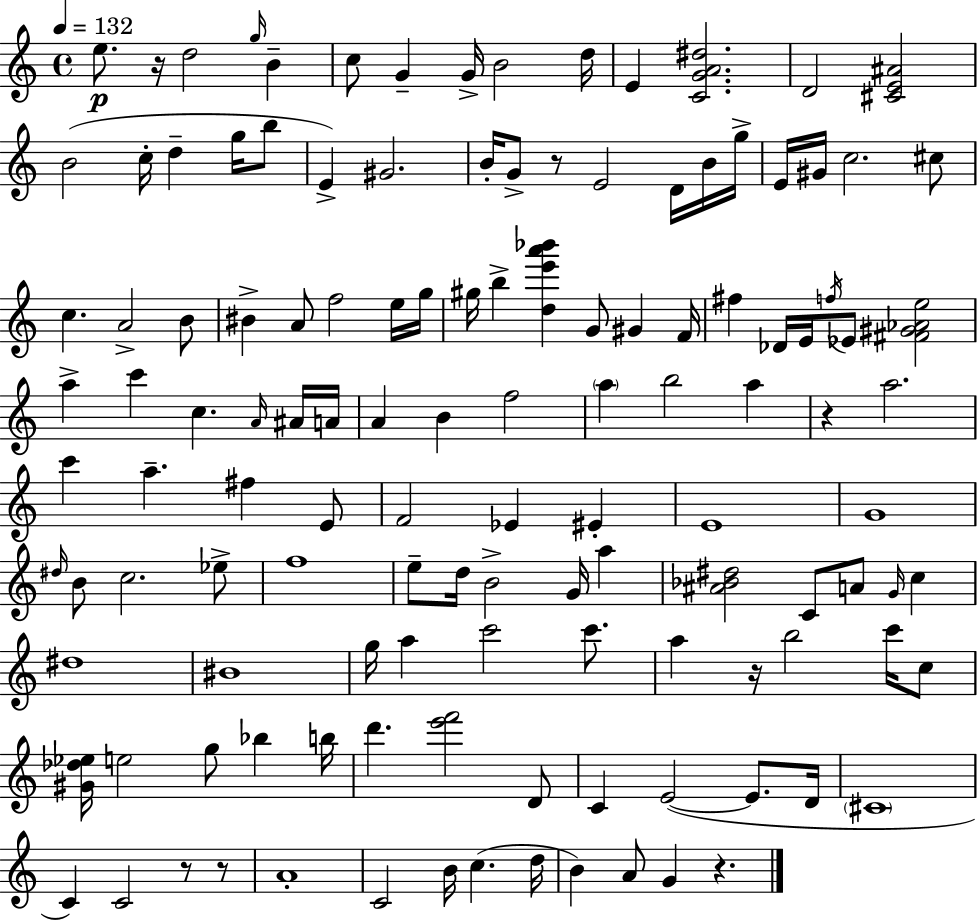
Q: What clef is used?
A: treble